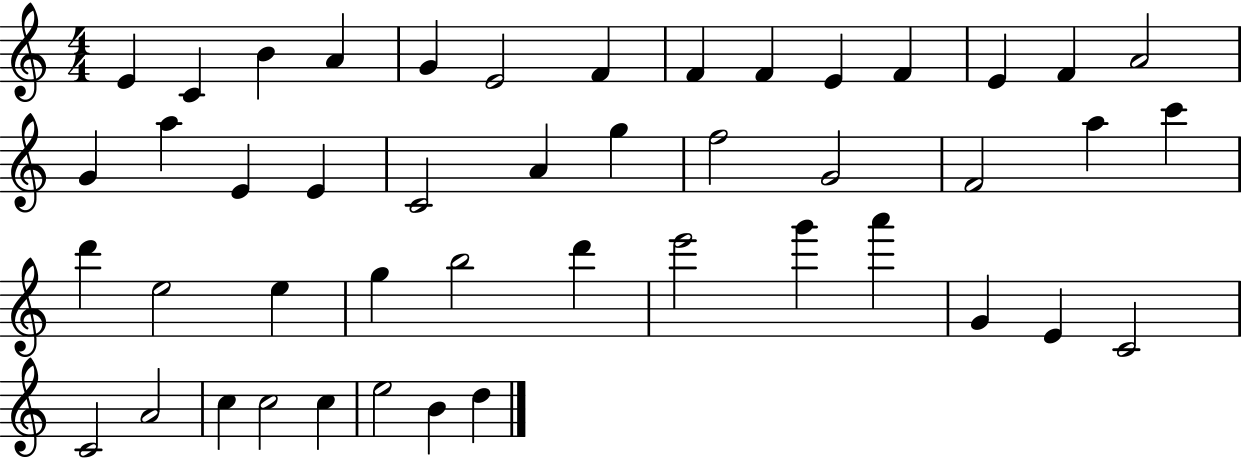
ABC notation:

X:1
T:
M:4/4
L:1/8
K:C
E2 C2 B2 A2 | G2 E4 F2 | F2 F2 E2 F2 | E2 F2 A4 |
G2 a2 E2 E2 | C4 A2 g2 | f4 G4 | F4 a2 c'2 |
d'2 e4 e2 | g2 b4 d'2 | e'4 g'2 a'2 | G2 E2 C4 |
C4 A4 | c2 c4 c2 | e4 B2 d2 |]